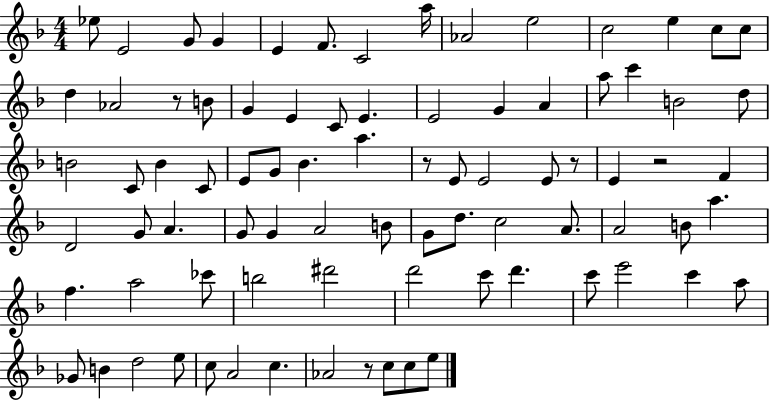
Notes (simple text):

Eb5/e E4/h G4/e G4/q E4/q F4/e. C4/h A5/s Ab4/h E5/h C5/h E5/q C5/e C5/e D5/q Ab4/h R/e B4/e G4/q E4/q C4/e E4/q. E4/h G4/q A4/q A5/e C6/q B4/h D5/e B4/h C4/e B4/q C4/e E4/e G4/e Bb4/q. A5/q. R/e E4/e E4/h E4/e R/e E4/q R/h F4/q D4/h G4/e A4/q. G4/e G4/q A4/h B4/e G4/e D5/e. C5/h A4/e. A4/h B4/e A5/q. F5/q. A5/h Cb6/e B5/h D#6/h D6/h C6/e D6/q. C6/e E6/h C6/q A5/e Gb4/e B4/q D5/h E5/e C5/e A4/h C5/q. Ab4/h R/e C5/e C5/e E5/e